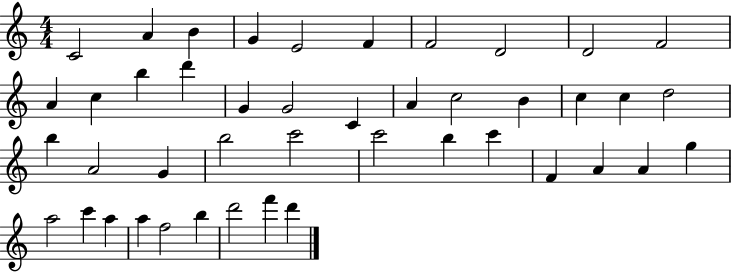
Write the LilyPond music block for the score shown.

{
  \clef treble
  \numericTimeSignature
  \time 4/4
  \key c \major
  c'2 a'4 b'4 | g'4 e'2 f'4 | f'2 d'2 | d'2 f'2 | \break a'4 c''4 b''4 d'''4 | g'4 g'2 c'4 | a'4 c''2 b'4 | c''4 c''4 d''2 | \break b''4 a'2 g'4 | b''2 c'''2 | c'''2 b''4 c'''4 | f'4 a'4 a'4 g''4 | \break a''2 c'''4 a''4 | a''4 f''2 b''4 | d'''2 f'''4 d'''4 | \bar "|."
}